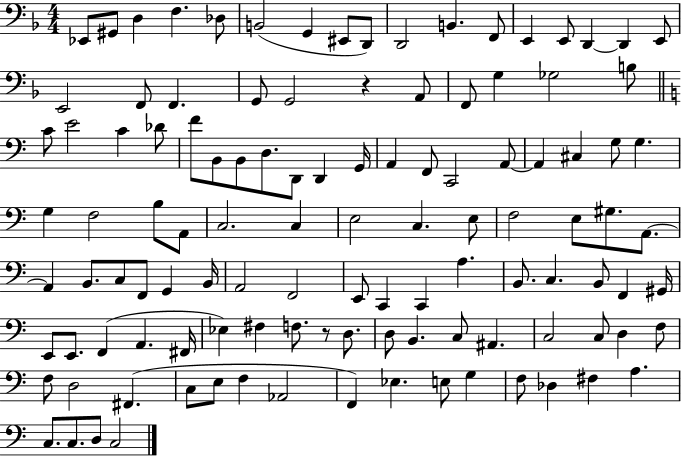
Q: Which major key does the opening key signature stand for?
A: F major